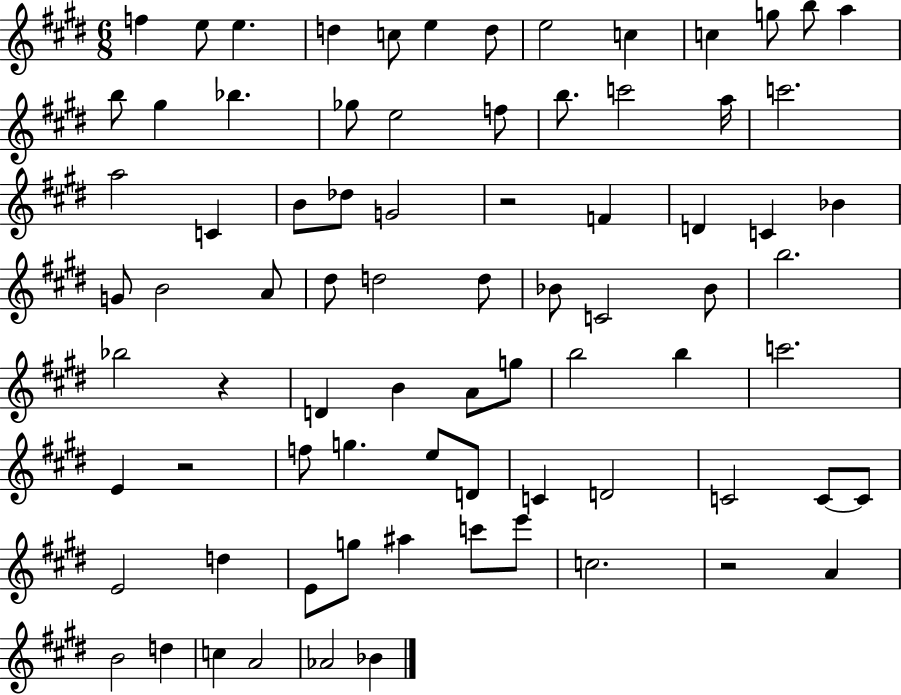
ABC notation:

X:1
T:
M:6/8
L:1/8
K:E
=f2 e e3 | =d2 =c e2 =d | e4 =c2 | =c2 =g b a2 |
b g2 _b3 | _g e4 =f | b3/2 =c'4 a/2 | =c'6 |
a4 =C2 | B _d =G4 | z4 =F2 | =D2 =C2 _B2 |
=G B4 A | d =d4 =d | _B =C4 _B | b6 |
_b4 z2 | =D2 B2 A =g | b4 b2 | =c'6 |
E2 z4 | =f =g3 e =D | =C2 =D4 | =C4 =C- =C |
E4 =d2 | E =g ^a2 =c' e' | =c6 | z4 A2 |
B4 =d2 | =c2 A4 | _A4 _B2 |]